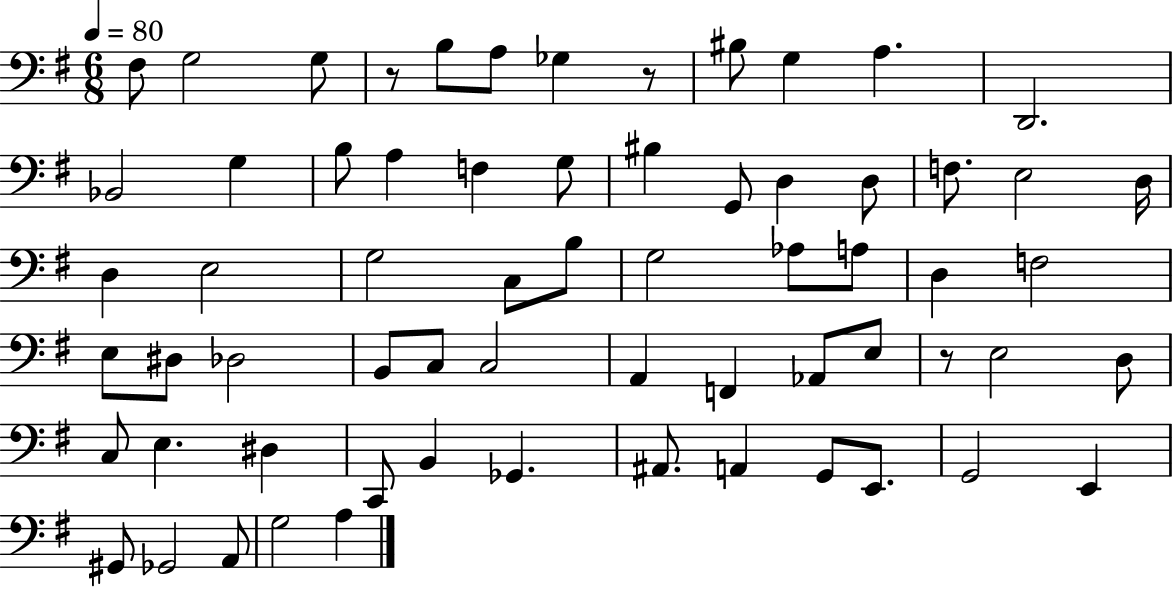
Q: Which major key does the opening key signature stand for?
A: G major